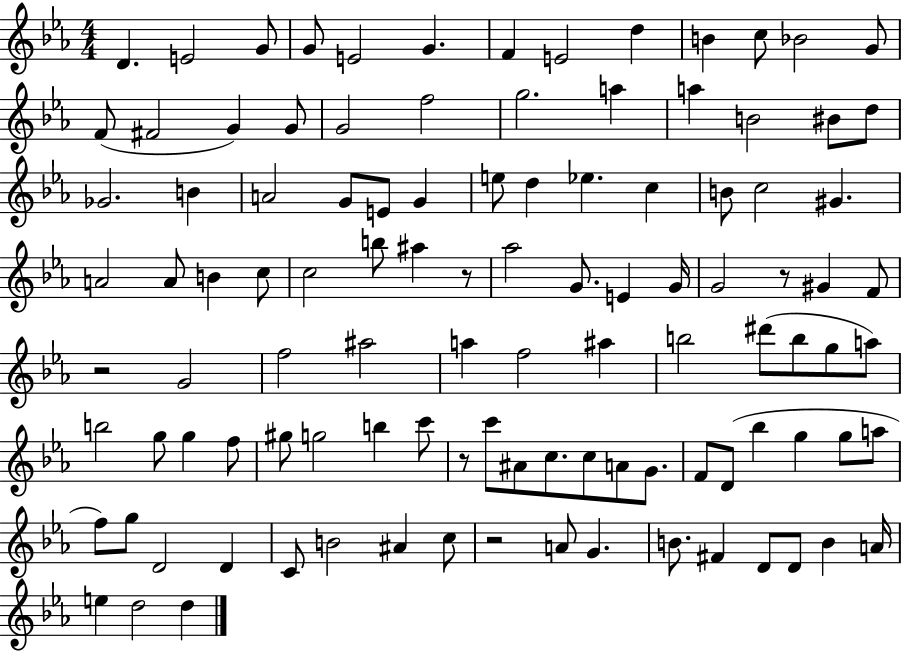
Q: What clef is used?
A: treble